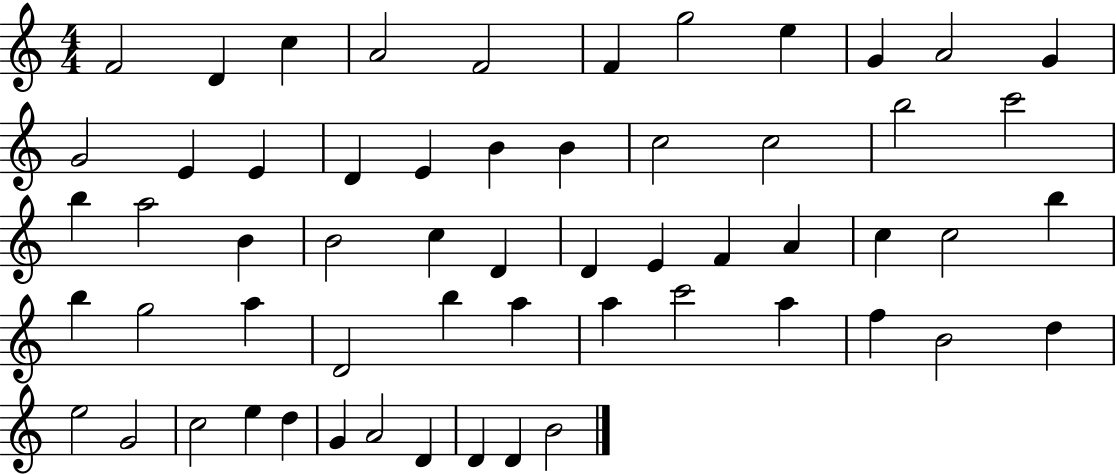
X:1
T:
M:4/4
L:1/8
K:C
F4 D2 c2 | A4 F4 | F2 g4 e2 | G2 A4 G2 |
G4 E2 E2 | D2 E2 B2 B2 | c4 c4 | b4 c'4 |
b2 a4 B2 | B4 c2 D2 | D2 E2 F2 A2 | c2 c4 b2 |
b2 g4 a2 | D4 b2 a2 | a2 c'4 a2 | f2 B4 d2 |
e4 G4 | c4 e2 d2 | G2 A4 D2 | D2 D2 B4 |]